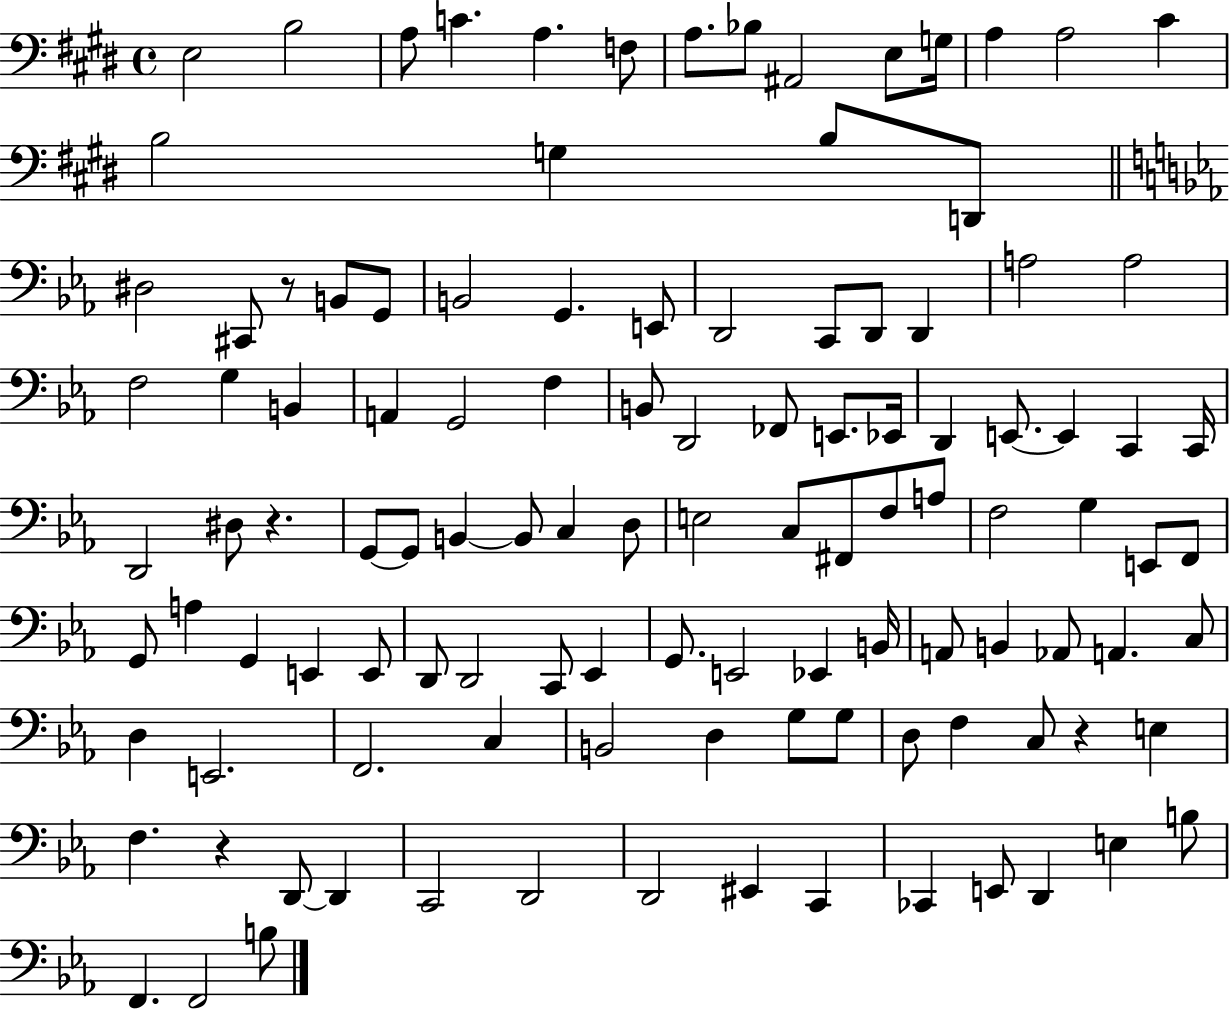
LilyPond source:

{
  \clef bass
  \time 4/4
  \defaultTimeSignature
  \key e \major
  e2 b2 | a8 c'4. a4. f8 | a8. bes8 ais,2 e8 g16 | a4 a2 cis'4 | \break b2 g4 b8 d,8 | \bar "||" \break \key c \minor dis2 cis,8 r8 b,8 g,8 | b,2 g,4. e,8 | d,2 c,8 d,8 d,4 | a2 a2 | \break f2 g4 b,4 | a,4 g,2 f4 | b,8 d,2 fes,8 e,8. ees,16 | d,4 e,8.~ e,4 c,4 c,16 | \break d,2 dis8 r4. | g,8~ g,8 b,4~ b,8 c4 d8 | e2 c8 fis,8 f8 a8 | f2 g4 e,8 f,8 | \break g,8 a4 g,4 e,4 e,8 | d,8 d,2 c,8 ees,4 | g,8. e,2 ees,4 b,16 | a,8 b,4 aes,8 a,4. c8 | \break d4 e,2. | f,2. c4 | b,2 d4 g8 g8 | d8 f4 c8 r4 e4 | \break f4. r4 d,8~ d,4 | c,2 d,2 | d,2 eis,4 c,4 | ces,4 e,8 d,4 e4 b8 | \break f,4. f,2 b8 | \bar "|."
}